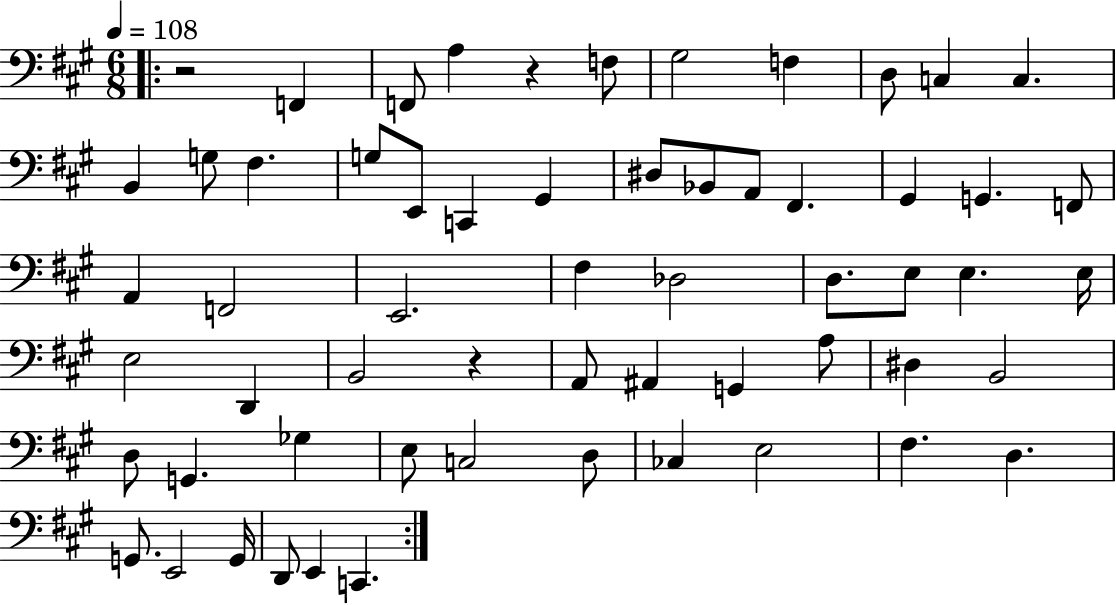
{
  \clef bass
  \numericTimeSignature
  \time 6/8
  \key a \major
  \tempo 4 = 108
  \repeat volta 2 { \bar ".|:" r2 f,4 | f,8 a4 r4 f8 | gis2 f4 | d8 c4 c4. | \break b,4 g8 fis4. | g8 e,8 c,4 gis,4 | dis8 bes,8 a,8 fis,4. | gis,4 g,4. f,8 | \break a,4 f,2 | e,2. | fis4 des2 | d8. e8 e4. e16 | \break e2 d,4 | b,2 r4 | a,8 ais,4 g,4 a8 | dis4 b,2 | \break d8 g,4. ges4 | e8 c2 d8 | ces4 e2 | fis4. d4. | \break g,8. e,2 g,16 | d,8 e,4 c,4. | }
}